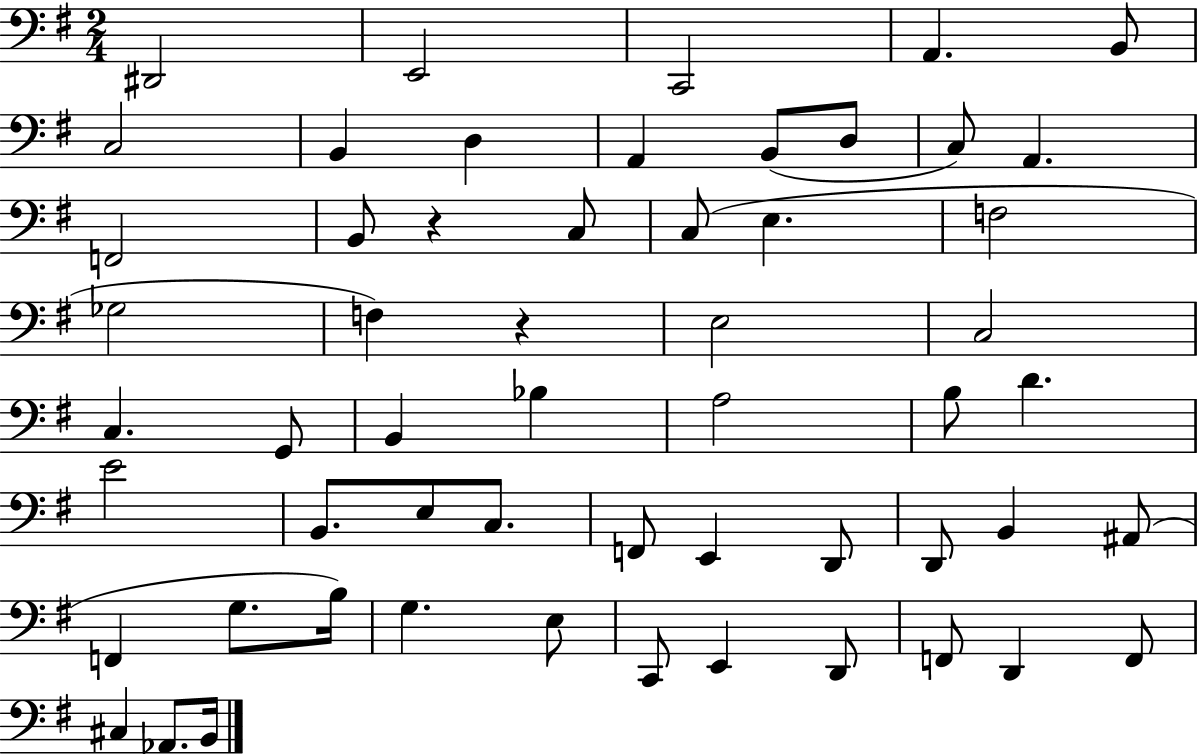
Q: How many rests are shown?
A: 2